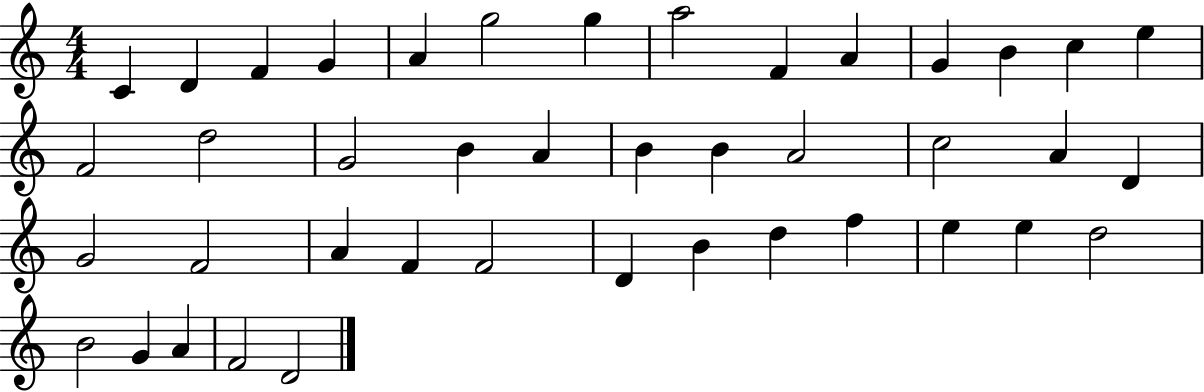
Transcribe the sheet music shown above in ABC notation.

X:1
T:
M:4/4
L:1/8
K:C
C2 D2 F2 G2 | A2 g4 g2 | a4 F2 A2 | G2 B2 c2 e2 |
F4 d4 | G4 B2 A2 | B2 B2 A4 | c4 A2 D2 |
G4 F4 | A2 F2 F4 | D2 B2 d2 f2 | e2 e2 d4 |
B4 G2 A2 | F4 D4 |]